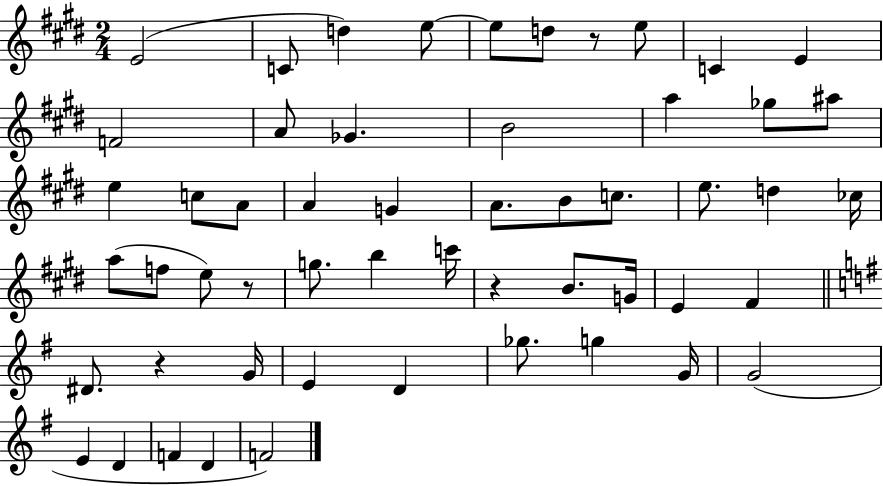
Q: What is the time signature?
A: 2/4